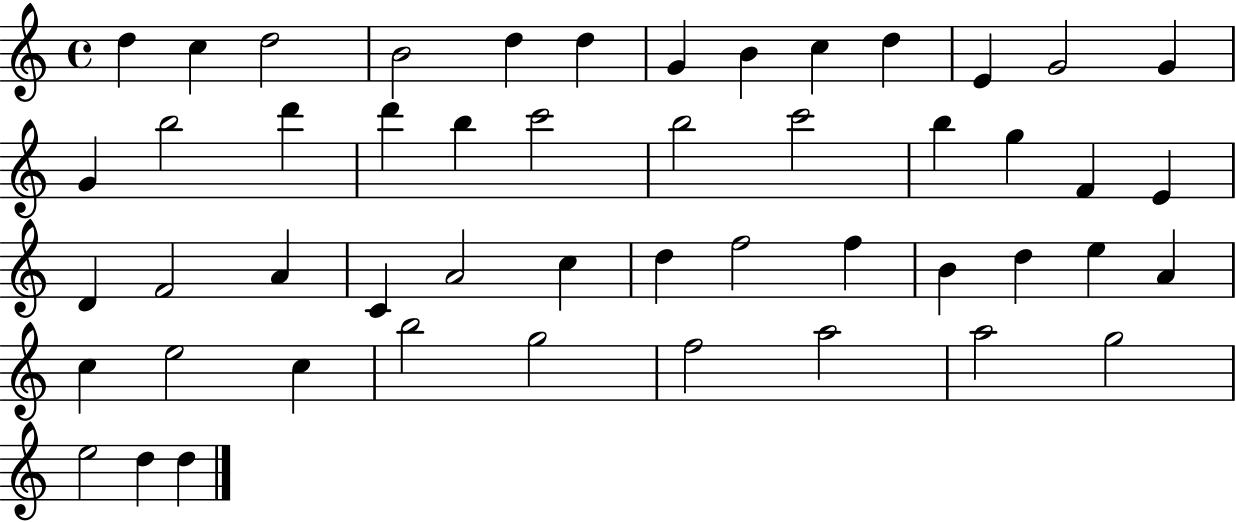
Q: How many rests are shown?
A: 0